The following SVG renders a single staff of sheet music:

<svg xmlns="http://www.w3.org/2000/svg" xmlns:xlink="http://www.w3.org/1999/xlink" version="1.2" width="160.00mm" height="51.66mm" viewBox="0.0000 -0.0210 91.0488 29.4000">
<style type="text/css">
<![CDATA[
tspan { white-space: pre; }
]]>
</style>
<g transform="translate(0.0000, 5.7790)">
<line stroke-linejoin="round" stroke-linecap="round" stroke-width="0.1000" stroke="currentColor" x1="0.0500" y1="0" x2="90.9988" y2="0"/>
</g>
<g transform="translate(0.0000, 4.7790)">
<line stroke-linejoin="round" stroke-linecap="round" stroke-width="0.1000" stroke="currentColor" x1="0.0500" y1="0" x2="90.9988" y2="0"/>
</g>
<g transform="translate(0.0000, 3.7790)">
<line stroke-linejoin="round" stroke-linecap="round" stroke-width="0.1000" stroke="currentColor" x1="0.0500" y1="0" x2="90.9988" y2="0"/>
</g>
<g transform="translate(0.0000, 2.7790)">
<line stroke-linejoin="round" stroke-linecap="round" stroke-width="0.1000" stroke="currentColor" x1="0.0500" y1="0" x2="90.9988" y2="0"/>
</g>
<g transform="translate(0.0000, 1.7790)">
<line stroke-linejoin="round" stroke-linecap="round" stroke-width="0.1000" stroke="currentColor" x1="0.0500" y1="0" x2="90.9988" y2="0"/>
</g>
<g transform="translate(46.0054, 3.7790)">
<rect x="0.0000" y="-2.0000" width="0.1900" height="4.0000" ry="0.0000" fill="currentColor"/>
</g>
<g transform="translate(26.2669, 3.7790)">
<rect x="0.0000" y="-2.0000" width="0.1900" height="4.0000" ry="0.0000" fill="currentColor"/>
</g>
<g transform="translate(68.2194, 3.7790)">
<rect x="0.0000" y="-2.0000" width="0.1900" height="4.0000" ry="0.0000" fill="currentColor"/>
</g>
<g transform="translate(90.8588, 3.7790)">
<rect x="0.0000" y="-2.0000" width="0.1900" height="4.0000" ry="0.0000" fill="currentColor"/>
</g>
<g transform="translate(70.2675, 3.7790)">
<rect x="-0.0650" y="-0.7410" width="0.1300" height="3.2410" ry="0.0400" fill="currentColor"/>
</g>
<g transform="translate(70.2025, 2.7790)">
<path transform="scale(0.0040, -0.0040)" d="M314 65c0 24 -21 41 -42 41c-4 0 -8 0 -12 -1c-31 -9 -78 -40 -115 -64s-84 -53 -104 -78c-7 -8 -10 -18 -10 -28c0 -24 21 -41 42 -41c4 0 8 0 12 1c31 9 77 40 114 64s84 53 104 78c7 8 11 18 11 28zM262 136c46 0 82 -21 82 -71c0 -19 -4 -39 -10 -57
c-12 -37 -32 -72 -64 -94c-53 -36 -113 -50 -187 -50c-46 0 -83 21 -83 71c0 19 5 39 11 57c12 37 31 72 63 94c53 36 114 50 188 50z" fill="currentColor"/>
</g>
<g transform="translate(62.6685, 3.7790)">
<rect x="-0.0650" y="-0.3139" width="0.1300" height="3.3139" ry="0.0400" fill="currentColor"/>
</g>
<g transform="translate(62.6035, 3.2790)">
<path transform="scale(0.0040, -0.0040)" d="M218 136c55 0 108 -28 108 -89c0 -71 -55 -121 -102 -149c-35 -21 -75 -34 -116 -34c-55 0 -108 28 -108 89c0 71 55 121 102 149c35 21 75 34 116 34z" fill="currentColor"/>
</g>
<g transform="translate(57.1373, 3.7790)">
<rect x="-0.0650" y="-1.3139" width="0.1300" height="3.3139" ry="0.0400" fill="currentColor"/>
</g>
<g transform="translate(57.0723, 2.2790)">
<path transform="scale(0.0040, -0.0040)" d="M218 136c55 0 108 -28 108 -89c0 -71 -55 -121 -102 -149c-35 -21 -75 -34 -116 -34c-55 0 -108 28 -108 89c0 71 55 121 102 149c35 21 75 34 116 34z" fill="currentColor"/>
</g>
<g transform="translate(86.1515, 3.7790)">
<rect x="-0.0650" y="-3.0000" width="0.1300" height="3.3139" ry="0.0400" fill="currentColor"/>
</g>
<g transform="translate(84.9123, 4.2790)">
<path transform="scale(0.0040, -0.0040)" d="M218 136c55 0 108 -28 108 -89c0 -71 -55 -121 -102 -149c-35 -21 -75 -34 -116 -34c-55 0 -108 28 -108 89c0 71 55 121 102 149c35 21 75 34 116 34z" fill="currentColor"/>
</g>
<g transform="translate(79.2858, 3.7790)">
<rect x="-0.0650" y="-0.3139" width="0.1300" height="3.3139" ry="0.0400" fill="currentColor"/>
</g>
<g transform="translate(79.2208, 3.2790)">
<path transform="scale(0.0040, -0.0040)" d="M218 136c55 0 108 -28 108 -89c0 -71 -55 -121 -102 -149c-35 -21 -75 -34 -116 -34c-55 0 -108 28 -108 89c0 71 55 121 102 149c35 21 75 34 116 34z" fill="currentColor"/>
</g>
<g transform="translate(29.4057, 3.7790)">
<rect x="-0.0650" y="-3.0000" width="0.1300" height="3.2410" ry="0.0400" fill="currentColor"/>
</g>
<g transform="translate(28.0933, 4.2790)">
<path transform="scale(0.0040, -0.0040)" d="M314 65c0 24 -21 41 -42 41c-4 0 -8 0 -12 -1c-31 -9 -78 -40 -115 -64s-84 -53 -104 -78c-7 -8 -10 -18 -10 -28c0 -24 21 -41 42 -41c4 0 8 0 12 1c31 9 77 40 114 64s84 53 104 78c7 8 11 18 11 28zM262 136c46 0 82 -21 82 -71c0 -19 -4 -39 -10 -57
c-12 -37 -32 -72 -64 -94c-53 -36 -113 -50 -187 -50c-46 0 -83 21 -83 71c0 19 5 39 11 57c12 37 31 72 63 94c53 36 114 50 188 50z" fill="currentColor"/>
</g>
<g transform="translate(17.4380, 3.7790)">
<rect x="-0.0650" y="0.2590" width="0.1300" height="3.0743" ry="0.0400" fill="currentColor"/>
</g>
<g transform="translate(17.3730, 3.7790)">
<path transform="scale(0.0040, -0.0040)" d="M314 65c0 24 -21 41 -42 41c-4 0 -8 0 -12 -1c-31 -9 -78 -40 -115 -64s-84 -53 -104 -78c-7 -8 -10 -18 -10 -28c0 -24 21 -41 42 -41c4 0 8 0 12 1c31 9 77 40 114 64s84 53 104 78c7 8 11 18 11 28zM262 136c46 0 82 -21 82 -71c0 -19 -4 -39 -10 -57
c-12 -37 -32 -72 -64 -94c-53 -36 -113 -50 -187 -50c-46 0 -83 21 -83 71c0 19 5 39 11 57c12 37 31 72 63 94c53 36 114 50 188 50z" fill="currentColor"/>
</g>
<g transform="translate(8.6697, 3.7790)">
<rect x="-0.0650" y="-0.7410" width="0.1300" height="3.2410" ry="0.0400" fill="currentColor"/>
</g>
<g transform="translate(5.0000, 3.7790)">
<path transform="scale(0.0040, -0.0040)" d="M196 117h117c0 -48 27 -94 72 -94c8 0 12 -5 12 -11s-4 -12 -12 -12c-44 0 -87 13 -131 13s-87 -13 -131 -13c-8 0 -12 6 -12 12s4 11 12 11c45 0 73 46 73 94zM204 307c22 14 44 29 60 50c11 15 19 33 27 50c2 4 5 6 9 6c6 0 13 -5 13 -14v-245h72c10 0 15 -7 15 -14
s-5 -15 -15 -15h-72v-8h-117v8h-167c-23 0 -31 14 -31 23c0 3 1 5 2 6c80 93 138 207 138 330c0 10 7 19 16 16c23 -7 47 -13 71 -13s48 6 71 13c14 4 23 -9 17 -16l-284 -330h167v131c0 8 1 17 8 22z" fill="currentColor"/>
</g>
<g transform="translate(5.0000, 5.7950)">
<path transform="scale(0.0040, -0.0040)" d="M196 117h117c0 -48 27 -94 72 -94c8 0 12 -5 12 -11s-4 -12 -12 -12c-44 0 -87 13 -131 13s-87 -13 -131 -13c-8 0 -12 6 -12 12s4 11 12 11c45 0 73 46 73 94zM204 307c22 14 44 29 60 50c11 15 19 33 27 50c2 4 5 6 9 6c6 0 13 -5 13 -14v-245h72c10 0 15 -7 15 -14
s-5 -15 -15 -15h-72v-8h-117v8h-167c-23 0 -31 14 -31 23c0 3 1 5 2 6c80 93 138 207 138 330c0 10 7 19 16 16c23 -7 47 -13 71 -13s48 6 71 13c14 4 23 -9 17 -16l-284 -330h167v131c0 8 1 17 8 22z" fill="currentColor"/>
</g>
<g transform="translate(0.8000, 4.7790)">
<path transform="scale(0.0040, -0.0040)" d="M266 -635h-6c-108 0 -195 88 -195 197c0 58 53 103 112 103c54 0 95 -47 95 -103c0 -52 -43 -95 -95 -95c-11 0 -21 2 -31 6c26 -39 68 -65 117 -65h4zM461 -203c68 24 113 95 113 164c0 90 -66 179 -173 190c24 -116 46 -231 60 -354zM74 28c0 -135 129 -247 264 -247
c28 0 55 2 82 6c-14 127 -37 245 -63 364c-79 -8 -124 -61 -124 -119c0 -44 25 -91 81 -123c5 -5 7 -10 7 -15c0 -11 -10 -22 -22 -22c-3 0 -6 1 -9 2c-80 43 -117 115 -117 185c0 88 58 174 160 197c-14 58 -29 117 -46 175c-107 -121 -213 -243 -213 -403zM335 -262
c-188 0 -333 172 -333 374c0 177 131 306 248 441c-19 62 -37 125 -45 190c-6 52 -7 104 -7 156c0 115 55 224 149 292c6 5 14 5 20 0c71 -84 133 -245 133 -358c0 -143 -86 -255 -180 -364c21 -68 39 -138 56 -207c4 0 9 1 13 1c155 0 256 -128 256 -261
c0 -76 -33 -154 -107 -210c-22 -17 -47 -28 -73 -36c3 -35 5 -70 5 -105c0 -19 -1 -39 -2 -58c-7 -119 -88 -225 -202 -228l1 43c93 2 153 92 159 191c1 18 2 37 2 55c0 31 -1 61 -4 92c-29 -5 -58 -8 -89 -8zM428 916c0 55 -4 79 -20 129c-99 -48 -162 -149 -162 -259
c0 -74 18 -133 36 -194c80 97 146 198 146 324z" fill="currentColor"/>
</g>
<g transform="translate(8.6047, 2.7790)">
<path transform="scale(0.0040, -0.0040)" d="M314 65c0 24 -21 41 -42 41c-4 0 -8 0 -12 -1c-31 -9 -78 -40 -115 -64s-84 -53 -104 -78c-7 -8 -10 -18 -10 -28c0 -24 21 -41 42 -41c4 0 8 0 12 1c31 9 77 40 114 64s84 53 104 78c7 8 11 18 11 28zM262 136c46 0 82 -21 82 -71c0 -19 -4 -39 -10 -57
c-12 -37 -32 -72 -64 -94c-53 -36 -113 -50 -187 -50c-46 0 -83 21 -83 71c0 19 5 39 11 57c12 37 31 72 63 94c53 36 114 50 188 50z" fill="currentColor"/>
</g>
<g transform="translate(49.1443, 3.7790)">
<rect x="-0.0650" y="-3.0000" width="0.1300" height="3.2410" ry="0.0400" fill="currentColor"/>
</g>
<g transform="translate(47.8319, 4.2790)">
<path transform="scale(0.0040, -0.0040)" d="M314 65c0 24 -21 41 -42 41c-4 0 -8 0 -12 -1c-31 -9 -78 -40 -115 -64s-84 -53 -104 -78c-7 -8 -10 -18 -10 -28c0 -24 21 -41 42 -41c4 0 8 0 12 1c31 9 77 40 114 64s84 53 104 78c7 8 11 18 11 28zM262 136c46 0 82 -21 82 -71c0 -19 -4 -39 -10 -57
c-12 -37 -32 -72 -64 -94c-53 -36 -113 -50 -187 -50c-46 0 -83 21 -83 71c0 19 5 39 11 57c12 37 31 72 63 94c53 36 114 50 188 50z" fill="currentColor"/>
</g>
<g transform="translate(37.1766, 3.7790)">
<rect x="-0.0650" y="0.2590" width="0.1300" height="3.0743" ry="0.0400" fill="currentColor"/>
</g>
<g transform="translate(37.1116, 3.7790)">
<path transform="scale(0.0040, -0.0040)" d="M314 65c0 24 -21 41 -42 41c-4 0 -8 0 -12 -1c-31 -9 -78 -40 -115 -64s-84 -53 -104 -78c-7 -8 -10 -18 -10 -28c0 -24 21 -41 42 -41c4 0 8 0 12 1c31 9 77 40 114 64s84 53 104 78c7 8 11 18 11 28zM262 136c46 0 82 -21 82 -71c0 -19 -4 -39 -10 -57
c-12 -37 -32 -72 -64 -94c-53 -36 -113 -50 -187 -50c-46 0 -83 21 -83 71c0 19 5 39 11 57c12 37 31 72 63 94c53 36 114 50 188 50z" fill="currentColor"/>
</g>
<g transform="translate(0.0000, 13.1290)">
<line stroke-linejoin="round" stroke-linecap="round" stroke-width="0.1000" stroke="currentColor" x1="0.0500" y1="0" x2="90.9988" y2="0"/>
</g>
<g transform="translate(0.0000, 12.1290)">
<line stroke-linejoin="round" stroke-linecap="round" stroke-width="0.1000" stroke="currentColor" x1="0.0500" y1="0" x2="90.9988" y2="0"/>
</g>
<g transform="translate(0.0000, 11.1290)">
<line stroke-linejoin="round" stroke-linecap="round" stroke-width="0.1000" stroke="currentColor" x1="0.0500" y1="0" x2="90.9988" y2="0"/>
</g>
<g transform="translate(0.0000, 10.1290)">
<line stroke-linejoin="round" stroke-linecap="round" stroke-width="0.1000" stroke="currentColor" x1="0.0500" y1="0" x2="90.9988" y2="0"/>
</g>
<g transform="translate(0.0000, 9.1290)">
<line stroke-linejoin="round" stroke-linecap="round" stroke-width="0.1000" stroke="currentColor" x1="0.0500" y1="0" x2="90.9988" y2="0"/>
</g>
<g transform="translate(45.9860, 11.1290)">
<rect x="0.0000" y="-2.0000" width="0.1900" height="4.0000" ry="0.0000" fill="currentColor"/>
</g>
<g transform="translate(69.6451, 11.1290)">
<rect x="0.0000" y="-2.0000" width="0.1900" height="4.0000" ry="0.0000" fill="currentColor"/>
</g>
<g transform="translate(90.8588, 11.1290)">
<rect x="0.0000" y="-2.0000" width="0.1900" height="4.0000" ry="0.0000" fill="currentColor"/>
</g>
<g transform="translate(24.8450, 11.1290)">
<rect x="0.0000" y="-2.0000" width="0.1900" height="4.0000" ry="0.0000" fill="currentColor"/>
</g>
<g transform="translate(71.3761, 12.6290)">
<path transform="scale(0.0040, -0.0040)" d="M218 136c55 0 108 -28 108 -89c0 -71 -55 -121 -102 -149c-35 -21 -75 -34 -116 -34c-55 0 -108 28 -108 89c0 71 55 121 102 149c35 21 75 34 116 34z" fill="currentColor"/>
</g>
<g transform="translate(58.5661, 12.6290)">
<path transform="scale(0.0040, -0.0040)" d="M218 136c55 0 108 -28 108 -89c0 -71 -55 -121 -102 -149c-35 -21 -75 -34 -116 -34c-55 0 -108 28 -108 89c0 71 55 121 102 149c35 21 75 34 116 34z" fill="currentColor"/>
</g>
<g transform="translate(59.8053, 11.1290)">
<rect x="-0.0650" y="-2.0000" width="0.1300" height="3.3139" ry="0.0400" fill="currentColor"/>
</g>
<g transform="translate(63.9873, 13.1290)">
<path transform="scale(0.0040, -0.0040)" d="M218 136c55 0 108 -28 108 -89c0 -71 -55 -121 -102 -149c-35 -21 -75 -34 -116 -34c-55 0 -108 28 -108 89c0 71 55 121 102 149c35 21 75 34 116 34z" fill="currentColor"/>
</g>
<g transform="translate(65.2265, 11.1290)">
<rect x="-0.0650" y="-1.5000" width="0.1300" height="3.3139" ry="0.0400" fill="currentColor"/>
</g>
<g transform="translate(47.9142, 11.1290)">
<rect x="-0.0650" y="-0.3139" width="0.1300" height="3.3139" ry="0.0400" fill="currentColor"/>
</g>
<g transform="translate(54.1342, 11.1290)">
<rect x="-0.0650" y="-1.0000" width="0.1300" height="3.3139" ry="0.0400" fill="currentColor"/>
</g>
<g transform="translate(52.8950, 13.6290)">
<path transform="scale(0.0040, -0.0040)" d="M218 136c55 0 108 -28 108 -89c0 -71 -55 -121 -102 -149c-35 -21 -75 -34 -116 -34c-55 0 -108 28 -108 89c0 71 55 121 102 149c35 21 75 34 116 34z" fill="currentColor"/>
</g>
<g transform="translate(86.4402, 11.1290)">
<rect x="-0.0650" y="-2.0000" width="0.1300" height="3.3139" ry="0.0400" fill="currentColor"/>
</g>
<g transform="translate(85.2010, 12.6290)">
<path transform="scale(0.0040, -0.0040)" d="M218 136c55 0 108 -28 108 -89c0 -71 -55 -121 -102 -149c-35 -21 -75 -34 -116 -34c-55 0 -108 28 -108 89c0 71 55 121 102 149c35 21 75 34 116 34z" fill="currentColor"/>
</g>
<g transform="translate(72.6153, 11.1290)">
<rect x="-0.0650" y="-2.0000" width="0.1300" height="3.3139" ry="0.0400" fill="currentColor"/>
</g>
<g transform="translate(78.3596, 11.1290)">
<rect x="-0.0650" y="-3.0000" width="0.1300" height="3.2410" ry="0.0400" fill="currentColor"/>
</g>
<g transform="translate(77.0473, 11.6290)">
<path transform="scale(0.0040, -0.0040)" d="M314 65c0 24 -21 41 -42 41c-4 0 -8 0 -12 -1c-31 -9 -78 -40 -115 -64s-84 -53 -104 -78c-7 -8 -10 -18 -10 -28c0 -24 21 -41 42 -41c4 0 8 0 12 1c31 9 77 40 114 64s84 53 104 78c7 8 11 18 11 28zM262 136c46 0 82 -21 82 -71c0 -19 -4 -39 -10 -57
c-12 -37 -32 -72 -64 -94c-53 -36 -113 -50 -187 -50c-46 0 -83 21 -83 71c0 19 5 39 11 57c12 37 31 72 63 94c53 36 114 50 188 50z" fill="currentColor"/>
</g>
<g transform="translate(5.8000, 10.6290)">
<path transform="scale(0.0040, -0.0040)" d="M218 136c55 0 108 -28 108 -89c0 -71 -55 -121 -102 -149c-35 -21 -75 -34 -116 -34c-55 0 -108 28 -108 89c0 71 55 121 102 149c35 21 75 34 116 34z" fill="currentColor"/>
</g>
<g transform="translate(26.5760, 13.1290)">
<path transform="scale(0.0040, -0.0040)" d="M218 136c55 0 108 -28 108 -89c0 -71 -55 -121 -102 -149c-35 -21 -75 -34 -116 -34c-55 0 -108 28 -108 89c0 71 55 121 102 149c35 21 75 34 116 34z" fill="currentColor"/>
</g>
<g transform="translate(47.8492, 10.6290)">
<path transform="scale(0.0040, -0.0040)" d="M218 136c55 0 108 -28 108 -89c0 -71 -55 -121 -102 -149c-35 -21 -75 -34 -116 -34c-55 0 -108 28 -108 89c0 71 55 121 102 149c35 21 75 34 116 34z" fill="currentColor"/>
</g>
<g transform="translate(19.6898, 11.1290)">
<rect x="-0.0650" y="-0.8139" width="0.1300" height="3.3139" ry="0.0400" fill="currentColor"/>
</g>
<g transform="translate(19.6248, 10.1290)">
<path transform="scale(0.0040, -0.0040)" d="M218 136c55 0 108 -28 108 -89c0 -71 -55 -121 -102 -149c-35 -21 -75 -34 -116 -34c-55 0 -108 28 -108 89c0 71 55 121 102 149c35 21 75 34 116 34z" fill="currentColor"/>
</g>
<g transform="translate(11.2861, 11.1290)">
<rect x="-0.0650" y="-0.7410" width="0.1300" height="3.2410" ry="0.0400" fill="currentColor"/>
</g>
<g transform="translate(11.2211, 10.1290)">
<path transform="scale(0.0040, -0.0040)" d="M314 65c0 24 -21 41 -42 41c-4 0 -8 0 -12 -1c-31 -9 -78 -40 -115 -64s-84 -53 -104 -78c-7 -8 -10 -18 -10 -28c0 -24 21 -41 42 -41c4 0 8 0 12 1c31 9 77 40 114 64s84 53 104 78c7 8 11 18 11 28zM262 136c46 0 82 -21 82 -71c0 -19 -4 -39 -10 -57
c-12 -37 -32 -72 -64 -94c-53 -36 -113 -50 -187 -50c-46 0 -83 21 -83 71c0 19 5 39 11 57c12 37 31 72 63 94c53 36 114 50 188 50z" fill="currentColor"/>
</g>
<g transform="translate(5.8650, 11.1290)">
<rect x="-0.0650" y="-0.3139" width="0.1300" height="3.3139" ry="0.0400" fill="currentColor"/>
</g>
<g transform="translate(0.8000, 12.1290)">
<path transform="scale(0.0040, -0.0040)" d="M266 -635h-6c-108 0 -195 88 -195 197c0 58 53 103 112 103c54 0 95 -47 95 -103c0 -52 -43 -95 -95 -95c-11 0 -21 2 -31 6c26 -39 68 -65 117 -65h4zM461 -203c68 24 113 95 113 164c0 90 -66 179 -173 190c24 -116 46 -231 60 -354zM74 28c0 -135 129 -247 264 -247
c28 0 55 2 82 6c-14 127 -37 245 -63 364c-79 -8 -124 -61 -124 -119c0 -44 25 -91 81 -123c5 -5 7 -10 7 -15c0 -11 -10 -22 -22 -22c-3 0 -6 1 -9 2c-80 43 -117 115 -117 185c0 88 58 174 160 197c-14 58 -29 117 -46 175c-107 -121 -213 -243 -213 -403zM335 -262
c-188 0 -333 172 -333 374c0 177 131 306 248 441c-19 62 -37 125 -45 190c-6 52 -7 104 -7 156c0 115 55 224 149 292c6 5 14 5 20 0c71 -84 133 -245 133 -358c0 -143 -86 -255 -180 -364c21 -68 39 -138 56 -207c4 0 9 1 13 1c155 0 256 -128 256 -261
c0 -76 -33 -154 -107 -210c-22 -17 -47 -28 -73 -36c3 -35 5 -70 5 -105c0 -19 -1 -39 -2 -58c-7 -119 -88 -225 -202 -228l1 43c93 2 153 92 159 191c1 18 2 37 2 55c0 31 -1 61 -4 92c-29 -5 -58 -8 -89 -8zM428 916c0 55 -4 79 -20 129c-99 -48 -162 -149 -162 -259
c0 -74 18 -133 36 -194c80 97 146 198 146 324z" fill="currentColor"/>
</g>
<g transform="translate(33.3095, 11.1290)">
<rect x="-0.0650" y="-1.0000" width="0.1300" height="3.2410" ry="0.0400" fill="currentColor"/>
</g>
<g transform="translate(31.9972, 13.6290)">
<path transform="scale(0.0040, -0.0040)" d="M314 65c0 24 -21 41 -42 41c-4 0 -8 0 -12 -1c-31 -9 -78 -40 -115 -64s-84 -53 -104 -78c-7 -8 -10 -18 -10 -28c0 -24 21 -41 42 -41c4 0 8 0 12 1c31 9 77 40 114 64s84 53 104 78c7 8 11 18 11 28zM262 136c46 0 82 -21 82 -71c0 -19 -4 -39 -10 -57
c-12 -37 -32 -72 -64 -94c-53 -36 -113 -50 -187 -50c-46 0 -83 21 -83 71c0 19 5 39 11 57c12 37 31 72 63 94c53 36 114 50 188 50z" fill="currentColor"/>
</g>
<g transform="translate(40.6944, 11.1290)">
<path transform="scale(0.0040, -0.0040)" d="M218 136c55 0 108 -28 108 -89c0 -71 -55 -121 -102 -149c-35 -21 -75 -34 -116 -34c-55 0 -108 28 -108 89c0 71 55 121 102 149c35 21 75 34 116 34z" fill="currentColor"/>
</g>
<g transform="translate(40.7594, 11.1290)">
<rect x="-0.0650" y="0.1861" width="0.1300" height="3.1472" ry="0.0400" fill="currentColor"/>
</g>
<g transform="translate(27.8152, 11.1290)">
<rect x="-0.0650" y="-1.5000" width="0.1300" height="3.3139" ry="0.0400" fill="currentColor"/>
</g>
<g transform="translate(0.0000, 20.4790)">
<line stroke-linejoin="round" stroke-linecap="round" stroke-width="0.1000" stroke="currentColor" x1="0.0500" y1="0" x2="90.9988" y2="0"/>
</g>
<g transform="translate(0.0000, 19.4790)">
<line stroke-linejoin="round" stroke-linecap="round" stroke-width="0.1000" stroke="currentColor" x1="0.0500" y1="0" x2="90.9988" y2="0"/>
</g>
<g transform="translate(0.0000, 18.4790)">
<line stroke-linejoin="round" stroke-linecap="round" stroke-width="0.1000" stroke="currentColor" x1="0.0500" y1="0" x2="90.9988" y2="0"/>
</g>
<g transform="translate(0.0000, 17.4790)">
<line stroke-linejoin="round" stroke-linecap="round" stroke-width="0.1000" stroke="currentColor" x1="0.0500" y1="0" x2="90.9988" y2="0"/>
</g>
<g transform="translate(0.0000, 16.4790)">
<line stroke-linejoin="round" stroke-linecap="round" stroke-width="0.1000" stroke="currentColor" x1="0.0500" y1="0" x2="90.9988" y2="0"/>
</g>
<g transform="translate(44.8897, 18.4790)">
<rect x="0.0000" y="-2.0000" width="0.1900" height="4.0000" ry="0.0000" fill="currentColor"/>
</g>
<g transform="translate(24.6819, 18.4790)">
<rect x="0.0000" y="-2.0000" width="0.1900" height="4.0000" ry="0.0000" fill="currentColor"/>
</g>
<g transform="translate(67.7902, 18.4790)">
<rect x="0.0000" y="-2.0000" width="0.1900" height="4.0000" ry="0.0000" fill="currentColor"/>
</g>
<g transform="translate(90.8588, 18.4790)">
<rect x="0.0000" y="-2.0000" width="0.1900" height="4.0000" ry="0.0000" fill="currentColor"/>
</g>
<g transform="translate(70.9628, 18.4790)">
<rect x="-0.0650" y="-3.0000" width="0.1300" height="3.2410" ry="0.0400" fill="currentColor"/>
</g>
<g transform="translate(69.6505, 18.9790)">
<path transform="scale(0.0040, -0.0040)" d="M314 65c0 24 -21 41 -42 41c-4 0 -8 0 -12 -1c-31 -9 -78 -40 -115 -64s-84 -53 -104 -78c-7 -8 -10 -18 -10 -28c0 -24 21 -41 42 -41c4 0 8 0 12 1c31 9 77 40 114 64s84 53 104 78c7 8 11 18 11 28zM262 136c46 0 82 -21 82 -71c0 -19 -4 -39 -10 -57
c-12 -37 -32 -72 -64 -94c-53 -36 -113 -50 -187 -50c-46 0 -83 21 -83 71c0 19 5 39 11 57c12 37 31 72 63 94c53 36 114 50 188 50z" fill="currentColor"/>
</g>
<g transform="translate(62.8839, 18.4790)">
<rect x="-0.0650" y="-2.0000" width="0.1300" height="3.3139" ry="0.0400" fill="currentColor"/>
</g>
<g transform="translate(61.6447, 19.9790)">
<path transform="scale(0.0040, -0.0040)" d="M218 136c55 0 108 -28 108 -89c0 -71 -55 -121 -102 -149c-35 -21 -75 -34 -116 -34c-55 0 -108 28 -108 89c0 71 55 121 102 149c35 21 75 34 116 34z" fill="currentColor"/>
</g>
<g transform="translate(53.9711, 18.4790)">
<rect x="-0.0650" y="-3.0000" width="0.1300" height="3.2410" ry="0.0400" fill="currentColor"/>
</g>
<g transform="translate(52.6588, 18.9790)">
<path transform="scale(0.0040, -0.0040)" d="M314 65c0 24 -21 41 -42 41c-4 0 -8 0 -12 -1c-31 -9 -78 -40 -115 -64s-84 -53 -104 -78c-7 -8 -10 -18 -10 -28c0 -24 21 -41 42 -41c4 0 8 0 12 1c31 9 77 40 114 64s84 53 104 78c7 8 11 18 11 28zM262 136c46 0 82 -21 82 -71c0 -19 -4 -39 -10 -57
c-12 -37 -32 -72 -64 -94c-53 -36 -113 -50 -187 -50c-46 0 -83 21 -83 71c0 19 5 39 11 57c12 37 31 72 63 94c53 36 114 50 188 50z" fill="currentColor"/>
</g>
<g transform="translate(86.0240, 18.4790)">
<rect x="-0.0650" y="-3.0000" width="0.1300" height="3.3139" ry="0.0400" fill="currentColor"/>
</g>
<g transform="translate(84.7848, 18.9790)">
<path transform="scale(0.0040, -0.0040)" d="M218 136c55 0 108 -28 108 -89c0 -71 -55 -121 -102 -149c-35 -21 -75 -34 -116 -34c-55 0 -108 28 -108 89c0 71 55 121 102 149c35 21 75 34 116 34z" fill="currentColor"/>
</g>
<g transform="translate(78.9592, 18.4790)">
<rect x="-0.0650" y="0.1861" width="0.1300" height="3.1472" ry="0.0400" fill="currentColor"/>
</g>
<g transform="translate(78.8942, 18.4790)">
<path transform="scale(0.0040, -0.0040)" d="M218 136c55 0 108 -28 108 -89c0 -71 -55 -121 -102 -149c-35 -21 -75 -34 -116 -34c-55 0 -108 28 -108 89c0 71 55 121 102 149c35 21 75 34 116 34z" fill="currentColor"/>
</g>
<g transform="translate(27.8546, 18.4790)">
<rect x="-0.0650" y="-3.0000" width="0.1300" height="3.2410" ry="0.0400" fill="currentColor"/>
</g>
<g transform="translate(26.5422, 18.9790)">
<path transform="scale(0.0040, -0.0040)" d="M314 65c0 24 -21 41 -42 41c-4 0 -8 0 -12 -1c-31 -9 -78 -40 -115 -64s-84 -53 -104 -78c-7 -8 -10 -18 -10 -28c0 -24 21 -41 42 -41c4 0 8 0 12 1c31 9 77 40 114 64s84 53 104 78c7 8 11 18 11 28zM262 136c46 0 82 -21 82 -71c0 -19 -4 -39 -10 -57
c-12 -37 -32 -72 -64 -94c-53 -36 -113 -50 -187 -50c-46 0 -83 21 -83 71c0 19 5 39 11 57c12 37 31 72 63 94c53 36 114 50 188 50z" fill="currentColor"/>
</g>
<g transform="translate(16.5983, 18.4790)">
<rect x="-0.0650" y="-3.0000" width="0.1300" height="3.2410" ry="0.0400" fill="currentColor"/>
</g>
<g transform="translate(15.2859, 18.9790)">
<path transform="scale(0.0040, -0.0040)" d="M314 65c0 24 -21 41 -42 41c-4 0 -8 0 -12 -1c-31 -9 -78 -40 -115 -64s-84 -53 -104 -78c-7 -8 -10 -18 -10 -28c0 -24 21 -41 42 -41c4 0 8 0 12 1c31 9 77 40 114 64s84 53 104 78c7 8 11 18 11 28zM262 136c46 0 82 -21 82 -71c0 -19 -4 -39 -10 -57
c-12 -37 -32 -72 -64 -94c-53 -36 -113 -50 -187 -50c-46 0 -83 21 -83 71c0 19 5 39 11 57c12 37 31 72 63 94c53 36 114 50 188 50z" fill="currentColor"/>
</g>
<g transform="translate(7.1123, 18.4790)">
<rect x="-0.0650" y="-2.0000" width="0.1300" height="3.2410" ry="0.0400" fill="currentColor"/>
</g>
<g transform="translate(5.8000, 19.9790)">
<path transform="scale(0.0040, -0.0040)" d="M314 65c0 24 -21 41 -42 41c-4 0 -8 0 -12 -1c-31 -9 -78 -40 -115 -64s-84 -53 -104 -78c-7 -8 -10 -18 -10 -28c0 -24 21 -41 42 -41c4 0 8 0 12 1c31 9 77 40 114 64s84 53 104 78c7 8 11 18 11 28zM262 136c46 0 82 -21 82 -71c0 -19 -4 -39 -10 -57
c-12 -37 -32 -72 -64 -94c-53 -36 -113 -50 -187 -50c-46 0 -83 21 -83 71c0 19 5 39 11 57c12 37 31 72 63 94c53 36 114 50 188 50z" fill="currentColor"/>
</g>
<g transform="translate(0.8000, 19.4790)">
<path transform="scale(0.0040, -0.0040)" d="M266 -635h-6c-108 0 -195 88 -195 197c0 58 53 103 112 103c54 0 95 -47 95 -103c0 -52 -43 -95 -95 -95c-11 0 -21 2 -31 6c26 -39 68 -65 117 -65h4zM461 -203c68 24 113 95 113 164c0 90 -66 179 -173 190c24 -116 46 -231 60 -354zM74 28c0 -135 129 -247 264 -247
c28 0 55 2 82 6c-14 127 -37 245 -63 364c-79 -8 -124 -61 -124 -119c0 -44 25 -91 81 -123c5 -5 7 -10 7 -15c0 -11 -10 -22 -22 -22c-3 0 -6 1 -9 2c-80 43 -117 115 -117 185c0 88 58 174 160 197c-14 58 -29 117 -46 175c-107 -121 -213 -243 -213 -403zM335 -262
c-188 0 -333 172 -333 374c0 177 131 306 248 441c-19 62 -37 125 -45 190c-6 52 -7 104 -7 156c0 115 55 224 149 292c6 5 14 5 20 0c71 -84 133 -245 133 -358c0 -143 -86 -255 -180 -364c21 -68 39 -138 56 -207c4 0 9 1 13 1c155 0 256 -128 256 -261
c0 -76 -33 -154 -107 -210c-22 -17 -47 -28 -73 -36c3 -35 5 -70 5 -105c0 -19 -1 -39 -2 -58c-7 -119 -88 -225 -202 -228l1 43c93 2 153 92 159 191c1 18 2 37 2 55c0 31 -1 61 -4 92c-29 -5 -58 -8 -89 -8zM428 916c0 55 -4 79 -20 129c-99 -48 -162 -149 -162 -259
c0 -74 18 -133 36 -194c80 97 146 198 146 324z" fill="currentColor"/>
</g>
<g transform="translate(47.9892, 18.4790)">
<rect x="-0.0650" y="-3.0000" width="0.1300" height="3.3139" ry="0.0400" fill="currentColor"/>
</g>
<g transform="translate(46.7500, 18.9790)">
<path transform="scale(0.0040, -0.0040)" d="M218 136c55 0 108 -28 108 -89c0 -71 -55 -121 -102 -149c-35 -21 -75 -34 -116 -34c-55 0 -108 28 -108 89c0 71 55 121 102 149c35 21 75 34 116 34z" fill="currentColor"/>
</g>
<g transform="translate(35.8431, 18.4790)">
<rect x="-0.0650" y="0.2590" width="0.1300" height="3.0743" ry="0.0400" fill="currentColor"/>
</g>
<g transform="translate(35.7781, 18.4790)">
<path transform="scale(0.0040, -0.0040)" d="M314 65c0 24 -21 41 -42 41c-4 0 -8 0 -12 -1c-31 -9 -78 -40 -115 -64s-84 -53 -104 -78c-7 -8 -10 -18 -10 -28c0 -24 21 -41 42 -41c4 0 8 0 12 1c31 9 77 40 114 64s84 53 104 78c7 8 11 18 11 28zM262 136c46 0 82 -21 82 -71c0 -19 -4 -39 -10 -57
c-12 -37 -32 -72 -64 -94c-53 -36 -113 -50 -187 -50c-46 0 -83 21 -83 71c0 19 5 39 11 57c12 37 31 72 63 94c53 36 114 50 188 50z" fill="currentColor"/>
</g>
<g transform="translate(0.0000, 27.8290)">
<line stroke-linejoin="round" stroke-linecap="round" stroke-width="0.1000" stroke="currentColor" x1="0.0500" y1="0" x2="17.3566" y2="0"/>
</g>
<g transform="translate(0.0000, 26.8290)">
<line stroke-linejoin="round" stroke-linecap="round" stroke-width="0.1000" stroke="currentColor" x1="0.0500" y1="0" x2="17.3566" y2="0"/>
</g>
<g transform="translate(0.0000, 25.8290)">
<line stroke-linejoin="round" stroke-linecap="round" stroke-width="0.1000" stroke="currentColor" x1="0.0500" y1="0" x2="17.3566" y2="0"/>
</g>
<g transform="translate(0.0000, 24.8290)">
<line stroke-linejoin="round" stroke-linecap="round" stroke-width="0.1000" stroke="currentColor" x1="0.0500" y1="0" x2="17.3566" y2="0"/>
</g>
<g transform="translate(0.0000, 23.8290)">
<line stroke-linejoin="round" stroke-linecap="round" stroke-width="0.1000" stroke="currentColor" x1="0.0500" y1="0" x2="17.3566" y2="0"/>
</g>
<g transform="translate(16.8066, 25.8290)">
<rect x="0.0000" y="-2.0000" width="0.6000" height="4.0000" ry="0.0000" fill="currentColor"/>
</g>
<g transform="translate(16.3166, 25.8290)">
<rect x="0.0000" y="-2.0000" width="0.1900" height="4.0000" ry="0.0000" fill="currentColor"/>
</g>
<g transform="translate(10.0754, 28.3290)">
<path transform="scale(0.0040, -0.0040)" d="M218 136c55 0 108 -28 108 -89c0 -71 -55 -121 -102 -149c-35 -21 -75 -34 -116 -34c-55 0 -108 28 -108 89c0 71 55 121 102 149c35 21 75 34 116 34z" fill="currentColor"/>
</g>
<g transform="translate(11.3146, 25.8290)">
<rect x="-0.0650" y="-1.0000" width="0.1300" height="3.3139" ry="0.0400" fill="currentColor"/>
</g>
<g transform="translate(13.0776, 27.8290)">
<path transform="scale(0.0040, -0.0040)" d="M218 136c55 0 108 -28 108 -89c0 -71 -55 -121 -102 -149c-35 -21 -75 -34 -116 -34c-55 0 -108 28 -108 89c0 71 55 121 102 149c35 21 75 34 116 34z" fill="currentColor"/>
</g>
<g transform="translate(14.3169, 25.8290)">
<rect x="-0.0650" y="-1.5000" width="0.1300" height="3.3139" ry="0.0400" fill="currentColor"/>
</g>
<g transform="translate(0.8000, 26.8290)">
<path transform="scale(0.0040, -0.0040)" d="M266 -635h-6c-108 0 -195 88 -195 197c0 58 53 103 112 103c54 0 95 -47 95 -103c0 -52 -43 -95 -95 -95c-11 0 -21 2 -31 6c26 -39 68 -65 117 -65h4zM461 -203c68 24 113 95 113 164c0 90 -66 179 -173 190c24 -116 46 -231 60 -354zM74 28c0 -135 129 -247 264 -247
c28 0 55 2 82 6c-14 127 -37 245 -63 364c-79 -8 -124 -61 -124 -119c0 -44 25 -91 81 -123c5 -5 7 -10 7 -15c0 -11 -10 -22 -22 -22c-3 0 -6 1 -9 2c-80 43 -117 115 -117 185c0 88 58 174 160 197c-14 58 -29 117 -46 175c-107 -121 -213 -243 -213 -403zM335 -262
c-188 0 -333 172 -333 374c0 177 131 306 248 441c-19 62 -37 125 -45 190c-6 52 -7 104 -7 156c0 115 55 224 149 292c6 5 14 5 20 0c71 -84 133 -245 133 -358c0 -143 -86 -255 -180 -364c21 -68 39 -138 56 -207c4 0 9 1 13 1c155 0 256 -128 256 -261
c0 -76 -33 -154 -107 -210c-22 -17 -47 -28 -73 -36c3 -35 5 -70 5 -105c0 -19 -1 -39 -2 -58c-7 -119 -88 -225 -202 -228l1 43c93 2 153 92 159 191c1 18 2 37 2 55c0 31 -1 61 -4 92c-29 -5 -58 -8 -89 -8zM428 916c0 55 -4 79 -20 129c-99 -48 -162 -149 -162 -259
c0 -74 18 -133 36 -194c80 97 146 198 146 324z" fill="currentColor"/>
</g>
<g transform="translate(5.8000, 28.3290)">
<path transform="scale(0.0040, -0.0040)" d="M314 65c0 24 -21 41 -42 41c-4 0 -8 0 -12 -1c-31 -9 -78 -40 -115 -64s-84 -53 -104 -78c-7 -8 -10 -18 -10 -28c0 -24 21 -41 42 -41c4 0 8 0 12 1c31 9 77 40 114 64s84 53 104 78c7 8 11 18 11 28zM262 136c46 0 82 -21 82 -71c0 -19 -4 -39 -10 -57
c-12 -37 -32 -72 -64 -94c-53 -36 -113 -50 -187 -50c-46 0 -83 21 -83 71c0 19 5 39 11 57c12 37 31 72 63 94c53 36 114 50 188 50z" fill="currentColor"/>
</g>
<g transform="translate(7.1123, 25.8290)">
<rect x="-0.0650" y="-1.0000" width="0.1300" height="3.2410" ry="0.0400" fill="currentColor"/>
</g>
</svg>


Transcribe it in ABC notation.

X:1
T:
M:4/4
L:1/8
K:C
d4 B4 | A4 B4 | A4 e2 c2 | d4 c2 A2 |
c2 d4 d2 | E2 D4 B2 | c2 D2 F2 E2 | F2 A4 F2 |
F4 A4 | A4 B4 | A2 A4 F2 | A4 B2 A2 |
D4 D2 E2 |]